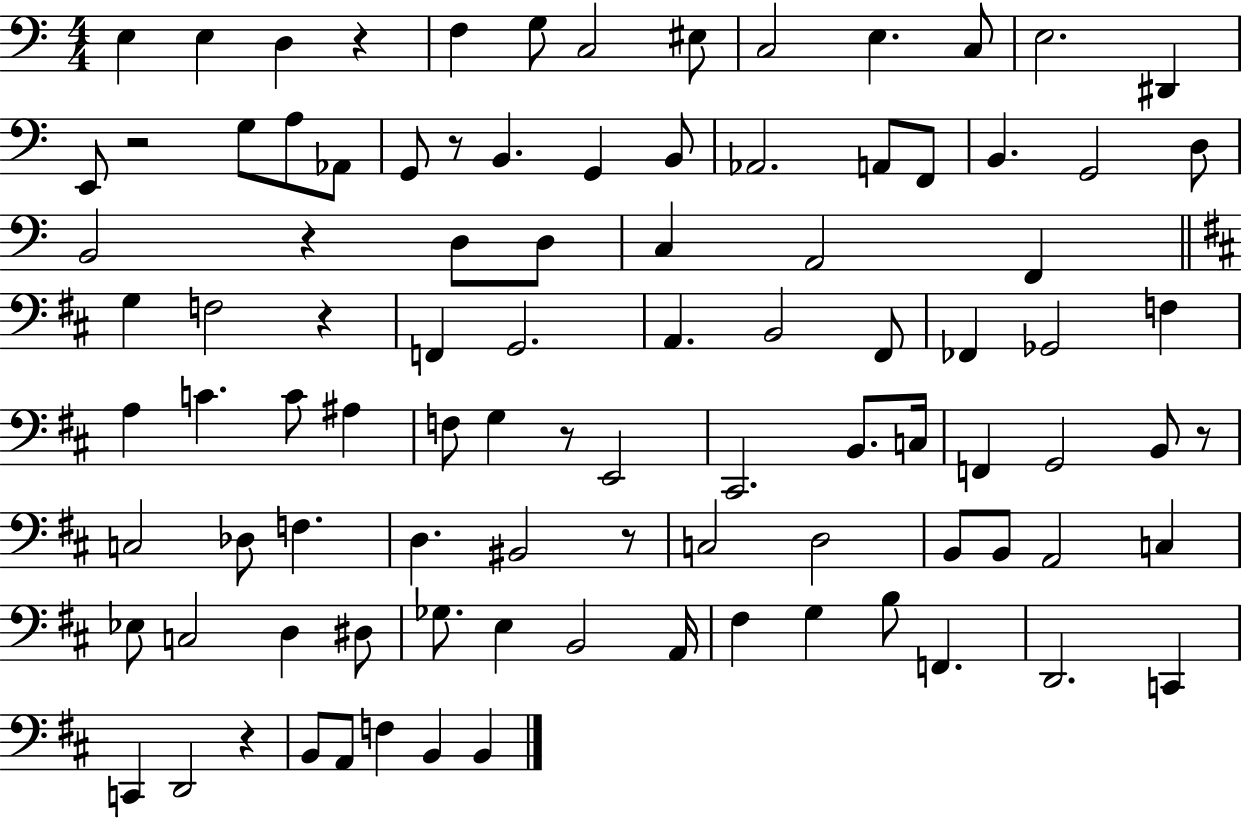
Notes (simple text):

E3/q E3/q D3/q R/q F3/q G3/e C3/h E#3/e C3/h E3/q. C3/e E3/h. D#2/q E2/e R/h G3/e A3/e Ab2/e G2/e R/e B2/q. G2/q B2/e Ab2/h. A2/e F2/e B2/q. G2/h D3/e B2/h R/q D3/e D3/e C3/q A2/h F2/q G3/q F3/h R/q F2/q G2/h. A2/q. B2/h F#2/e Fb2/q Gb2/h F3/q A3/q C4/q. C4/e A#3/q F3/e G3/q R/e E2/h C#2/h. B2/e. C3/s F2/q G2/h B2/e R/e C3/h Db3/e F3/q. D3/q. B#2/h R/e C3/h D3/h B2/e B2/e A2/h C3/q Eb3/e C3/h D3/q D#3/e Gb3/e. E3/q B2/h A2/s F#3/q G3/q B3/e F2/q. D2/h. C2/q C2/q D2/h R/q B2/e A2/e F3/q B2/q B2/q